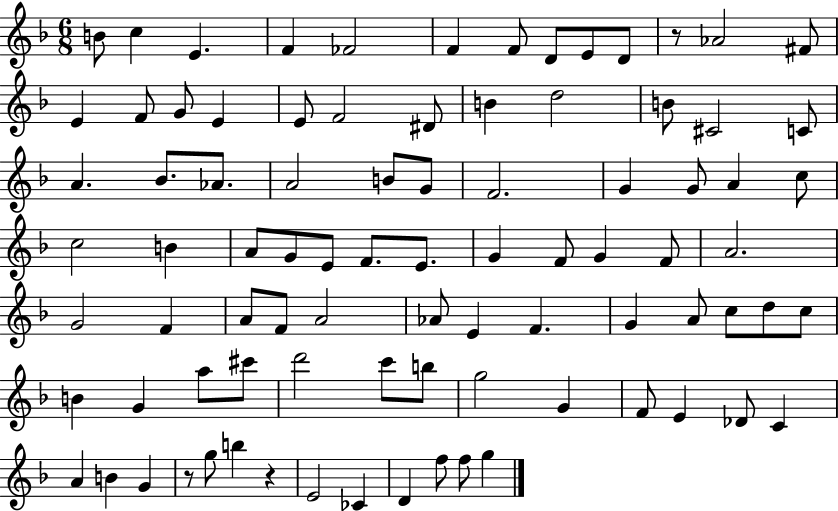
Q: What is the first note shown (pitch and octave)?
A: B4